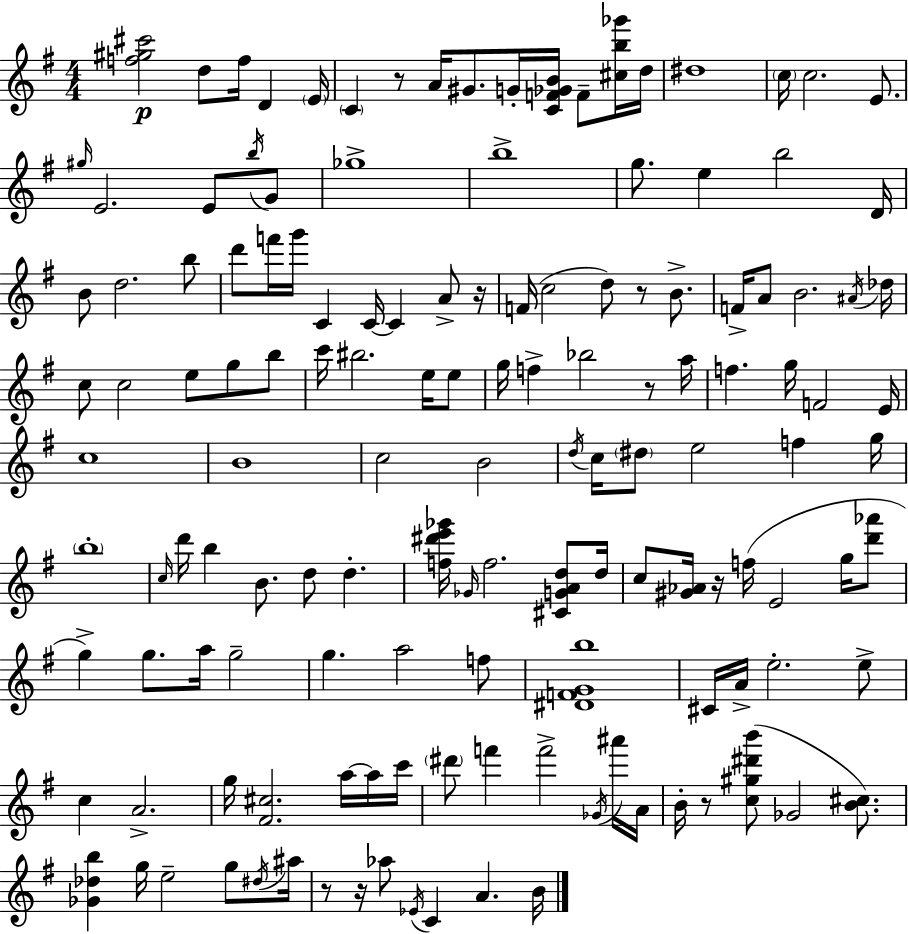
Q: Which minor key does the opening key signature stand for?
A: E minor